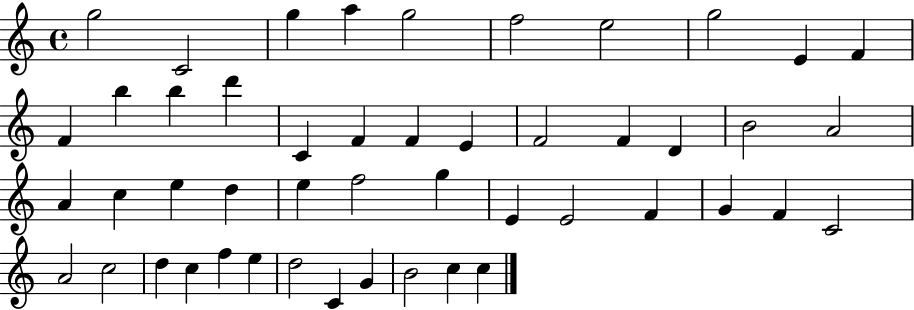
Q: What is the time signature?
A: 4/4